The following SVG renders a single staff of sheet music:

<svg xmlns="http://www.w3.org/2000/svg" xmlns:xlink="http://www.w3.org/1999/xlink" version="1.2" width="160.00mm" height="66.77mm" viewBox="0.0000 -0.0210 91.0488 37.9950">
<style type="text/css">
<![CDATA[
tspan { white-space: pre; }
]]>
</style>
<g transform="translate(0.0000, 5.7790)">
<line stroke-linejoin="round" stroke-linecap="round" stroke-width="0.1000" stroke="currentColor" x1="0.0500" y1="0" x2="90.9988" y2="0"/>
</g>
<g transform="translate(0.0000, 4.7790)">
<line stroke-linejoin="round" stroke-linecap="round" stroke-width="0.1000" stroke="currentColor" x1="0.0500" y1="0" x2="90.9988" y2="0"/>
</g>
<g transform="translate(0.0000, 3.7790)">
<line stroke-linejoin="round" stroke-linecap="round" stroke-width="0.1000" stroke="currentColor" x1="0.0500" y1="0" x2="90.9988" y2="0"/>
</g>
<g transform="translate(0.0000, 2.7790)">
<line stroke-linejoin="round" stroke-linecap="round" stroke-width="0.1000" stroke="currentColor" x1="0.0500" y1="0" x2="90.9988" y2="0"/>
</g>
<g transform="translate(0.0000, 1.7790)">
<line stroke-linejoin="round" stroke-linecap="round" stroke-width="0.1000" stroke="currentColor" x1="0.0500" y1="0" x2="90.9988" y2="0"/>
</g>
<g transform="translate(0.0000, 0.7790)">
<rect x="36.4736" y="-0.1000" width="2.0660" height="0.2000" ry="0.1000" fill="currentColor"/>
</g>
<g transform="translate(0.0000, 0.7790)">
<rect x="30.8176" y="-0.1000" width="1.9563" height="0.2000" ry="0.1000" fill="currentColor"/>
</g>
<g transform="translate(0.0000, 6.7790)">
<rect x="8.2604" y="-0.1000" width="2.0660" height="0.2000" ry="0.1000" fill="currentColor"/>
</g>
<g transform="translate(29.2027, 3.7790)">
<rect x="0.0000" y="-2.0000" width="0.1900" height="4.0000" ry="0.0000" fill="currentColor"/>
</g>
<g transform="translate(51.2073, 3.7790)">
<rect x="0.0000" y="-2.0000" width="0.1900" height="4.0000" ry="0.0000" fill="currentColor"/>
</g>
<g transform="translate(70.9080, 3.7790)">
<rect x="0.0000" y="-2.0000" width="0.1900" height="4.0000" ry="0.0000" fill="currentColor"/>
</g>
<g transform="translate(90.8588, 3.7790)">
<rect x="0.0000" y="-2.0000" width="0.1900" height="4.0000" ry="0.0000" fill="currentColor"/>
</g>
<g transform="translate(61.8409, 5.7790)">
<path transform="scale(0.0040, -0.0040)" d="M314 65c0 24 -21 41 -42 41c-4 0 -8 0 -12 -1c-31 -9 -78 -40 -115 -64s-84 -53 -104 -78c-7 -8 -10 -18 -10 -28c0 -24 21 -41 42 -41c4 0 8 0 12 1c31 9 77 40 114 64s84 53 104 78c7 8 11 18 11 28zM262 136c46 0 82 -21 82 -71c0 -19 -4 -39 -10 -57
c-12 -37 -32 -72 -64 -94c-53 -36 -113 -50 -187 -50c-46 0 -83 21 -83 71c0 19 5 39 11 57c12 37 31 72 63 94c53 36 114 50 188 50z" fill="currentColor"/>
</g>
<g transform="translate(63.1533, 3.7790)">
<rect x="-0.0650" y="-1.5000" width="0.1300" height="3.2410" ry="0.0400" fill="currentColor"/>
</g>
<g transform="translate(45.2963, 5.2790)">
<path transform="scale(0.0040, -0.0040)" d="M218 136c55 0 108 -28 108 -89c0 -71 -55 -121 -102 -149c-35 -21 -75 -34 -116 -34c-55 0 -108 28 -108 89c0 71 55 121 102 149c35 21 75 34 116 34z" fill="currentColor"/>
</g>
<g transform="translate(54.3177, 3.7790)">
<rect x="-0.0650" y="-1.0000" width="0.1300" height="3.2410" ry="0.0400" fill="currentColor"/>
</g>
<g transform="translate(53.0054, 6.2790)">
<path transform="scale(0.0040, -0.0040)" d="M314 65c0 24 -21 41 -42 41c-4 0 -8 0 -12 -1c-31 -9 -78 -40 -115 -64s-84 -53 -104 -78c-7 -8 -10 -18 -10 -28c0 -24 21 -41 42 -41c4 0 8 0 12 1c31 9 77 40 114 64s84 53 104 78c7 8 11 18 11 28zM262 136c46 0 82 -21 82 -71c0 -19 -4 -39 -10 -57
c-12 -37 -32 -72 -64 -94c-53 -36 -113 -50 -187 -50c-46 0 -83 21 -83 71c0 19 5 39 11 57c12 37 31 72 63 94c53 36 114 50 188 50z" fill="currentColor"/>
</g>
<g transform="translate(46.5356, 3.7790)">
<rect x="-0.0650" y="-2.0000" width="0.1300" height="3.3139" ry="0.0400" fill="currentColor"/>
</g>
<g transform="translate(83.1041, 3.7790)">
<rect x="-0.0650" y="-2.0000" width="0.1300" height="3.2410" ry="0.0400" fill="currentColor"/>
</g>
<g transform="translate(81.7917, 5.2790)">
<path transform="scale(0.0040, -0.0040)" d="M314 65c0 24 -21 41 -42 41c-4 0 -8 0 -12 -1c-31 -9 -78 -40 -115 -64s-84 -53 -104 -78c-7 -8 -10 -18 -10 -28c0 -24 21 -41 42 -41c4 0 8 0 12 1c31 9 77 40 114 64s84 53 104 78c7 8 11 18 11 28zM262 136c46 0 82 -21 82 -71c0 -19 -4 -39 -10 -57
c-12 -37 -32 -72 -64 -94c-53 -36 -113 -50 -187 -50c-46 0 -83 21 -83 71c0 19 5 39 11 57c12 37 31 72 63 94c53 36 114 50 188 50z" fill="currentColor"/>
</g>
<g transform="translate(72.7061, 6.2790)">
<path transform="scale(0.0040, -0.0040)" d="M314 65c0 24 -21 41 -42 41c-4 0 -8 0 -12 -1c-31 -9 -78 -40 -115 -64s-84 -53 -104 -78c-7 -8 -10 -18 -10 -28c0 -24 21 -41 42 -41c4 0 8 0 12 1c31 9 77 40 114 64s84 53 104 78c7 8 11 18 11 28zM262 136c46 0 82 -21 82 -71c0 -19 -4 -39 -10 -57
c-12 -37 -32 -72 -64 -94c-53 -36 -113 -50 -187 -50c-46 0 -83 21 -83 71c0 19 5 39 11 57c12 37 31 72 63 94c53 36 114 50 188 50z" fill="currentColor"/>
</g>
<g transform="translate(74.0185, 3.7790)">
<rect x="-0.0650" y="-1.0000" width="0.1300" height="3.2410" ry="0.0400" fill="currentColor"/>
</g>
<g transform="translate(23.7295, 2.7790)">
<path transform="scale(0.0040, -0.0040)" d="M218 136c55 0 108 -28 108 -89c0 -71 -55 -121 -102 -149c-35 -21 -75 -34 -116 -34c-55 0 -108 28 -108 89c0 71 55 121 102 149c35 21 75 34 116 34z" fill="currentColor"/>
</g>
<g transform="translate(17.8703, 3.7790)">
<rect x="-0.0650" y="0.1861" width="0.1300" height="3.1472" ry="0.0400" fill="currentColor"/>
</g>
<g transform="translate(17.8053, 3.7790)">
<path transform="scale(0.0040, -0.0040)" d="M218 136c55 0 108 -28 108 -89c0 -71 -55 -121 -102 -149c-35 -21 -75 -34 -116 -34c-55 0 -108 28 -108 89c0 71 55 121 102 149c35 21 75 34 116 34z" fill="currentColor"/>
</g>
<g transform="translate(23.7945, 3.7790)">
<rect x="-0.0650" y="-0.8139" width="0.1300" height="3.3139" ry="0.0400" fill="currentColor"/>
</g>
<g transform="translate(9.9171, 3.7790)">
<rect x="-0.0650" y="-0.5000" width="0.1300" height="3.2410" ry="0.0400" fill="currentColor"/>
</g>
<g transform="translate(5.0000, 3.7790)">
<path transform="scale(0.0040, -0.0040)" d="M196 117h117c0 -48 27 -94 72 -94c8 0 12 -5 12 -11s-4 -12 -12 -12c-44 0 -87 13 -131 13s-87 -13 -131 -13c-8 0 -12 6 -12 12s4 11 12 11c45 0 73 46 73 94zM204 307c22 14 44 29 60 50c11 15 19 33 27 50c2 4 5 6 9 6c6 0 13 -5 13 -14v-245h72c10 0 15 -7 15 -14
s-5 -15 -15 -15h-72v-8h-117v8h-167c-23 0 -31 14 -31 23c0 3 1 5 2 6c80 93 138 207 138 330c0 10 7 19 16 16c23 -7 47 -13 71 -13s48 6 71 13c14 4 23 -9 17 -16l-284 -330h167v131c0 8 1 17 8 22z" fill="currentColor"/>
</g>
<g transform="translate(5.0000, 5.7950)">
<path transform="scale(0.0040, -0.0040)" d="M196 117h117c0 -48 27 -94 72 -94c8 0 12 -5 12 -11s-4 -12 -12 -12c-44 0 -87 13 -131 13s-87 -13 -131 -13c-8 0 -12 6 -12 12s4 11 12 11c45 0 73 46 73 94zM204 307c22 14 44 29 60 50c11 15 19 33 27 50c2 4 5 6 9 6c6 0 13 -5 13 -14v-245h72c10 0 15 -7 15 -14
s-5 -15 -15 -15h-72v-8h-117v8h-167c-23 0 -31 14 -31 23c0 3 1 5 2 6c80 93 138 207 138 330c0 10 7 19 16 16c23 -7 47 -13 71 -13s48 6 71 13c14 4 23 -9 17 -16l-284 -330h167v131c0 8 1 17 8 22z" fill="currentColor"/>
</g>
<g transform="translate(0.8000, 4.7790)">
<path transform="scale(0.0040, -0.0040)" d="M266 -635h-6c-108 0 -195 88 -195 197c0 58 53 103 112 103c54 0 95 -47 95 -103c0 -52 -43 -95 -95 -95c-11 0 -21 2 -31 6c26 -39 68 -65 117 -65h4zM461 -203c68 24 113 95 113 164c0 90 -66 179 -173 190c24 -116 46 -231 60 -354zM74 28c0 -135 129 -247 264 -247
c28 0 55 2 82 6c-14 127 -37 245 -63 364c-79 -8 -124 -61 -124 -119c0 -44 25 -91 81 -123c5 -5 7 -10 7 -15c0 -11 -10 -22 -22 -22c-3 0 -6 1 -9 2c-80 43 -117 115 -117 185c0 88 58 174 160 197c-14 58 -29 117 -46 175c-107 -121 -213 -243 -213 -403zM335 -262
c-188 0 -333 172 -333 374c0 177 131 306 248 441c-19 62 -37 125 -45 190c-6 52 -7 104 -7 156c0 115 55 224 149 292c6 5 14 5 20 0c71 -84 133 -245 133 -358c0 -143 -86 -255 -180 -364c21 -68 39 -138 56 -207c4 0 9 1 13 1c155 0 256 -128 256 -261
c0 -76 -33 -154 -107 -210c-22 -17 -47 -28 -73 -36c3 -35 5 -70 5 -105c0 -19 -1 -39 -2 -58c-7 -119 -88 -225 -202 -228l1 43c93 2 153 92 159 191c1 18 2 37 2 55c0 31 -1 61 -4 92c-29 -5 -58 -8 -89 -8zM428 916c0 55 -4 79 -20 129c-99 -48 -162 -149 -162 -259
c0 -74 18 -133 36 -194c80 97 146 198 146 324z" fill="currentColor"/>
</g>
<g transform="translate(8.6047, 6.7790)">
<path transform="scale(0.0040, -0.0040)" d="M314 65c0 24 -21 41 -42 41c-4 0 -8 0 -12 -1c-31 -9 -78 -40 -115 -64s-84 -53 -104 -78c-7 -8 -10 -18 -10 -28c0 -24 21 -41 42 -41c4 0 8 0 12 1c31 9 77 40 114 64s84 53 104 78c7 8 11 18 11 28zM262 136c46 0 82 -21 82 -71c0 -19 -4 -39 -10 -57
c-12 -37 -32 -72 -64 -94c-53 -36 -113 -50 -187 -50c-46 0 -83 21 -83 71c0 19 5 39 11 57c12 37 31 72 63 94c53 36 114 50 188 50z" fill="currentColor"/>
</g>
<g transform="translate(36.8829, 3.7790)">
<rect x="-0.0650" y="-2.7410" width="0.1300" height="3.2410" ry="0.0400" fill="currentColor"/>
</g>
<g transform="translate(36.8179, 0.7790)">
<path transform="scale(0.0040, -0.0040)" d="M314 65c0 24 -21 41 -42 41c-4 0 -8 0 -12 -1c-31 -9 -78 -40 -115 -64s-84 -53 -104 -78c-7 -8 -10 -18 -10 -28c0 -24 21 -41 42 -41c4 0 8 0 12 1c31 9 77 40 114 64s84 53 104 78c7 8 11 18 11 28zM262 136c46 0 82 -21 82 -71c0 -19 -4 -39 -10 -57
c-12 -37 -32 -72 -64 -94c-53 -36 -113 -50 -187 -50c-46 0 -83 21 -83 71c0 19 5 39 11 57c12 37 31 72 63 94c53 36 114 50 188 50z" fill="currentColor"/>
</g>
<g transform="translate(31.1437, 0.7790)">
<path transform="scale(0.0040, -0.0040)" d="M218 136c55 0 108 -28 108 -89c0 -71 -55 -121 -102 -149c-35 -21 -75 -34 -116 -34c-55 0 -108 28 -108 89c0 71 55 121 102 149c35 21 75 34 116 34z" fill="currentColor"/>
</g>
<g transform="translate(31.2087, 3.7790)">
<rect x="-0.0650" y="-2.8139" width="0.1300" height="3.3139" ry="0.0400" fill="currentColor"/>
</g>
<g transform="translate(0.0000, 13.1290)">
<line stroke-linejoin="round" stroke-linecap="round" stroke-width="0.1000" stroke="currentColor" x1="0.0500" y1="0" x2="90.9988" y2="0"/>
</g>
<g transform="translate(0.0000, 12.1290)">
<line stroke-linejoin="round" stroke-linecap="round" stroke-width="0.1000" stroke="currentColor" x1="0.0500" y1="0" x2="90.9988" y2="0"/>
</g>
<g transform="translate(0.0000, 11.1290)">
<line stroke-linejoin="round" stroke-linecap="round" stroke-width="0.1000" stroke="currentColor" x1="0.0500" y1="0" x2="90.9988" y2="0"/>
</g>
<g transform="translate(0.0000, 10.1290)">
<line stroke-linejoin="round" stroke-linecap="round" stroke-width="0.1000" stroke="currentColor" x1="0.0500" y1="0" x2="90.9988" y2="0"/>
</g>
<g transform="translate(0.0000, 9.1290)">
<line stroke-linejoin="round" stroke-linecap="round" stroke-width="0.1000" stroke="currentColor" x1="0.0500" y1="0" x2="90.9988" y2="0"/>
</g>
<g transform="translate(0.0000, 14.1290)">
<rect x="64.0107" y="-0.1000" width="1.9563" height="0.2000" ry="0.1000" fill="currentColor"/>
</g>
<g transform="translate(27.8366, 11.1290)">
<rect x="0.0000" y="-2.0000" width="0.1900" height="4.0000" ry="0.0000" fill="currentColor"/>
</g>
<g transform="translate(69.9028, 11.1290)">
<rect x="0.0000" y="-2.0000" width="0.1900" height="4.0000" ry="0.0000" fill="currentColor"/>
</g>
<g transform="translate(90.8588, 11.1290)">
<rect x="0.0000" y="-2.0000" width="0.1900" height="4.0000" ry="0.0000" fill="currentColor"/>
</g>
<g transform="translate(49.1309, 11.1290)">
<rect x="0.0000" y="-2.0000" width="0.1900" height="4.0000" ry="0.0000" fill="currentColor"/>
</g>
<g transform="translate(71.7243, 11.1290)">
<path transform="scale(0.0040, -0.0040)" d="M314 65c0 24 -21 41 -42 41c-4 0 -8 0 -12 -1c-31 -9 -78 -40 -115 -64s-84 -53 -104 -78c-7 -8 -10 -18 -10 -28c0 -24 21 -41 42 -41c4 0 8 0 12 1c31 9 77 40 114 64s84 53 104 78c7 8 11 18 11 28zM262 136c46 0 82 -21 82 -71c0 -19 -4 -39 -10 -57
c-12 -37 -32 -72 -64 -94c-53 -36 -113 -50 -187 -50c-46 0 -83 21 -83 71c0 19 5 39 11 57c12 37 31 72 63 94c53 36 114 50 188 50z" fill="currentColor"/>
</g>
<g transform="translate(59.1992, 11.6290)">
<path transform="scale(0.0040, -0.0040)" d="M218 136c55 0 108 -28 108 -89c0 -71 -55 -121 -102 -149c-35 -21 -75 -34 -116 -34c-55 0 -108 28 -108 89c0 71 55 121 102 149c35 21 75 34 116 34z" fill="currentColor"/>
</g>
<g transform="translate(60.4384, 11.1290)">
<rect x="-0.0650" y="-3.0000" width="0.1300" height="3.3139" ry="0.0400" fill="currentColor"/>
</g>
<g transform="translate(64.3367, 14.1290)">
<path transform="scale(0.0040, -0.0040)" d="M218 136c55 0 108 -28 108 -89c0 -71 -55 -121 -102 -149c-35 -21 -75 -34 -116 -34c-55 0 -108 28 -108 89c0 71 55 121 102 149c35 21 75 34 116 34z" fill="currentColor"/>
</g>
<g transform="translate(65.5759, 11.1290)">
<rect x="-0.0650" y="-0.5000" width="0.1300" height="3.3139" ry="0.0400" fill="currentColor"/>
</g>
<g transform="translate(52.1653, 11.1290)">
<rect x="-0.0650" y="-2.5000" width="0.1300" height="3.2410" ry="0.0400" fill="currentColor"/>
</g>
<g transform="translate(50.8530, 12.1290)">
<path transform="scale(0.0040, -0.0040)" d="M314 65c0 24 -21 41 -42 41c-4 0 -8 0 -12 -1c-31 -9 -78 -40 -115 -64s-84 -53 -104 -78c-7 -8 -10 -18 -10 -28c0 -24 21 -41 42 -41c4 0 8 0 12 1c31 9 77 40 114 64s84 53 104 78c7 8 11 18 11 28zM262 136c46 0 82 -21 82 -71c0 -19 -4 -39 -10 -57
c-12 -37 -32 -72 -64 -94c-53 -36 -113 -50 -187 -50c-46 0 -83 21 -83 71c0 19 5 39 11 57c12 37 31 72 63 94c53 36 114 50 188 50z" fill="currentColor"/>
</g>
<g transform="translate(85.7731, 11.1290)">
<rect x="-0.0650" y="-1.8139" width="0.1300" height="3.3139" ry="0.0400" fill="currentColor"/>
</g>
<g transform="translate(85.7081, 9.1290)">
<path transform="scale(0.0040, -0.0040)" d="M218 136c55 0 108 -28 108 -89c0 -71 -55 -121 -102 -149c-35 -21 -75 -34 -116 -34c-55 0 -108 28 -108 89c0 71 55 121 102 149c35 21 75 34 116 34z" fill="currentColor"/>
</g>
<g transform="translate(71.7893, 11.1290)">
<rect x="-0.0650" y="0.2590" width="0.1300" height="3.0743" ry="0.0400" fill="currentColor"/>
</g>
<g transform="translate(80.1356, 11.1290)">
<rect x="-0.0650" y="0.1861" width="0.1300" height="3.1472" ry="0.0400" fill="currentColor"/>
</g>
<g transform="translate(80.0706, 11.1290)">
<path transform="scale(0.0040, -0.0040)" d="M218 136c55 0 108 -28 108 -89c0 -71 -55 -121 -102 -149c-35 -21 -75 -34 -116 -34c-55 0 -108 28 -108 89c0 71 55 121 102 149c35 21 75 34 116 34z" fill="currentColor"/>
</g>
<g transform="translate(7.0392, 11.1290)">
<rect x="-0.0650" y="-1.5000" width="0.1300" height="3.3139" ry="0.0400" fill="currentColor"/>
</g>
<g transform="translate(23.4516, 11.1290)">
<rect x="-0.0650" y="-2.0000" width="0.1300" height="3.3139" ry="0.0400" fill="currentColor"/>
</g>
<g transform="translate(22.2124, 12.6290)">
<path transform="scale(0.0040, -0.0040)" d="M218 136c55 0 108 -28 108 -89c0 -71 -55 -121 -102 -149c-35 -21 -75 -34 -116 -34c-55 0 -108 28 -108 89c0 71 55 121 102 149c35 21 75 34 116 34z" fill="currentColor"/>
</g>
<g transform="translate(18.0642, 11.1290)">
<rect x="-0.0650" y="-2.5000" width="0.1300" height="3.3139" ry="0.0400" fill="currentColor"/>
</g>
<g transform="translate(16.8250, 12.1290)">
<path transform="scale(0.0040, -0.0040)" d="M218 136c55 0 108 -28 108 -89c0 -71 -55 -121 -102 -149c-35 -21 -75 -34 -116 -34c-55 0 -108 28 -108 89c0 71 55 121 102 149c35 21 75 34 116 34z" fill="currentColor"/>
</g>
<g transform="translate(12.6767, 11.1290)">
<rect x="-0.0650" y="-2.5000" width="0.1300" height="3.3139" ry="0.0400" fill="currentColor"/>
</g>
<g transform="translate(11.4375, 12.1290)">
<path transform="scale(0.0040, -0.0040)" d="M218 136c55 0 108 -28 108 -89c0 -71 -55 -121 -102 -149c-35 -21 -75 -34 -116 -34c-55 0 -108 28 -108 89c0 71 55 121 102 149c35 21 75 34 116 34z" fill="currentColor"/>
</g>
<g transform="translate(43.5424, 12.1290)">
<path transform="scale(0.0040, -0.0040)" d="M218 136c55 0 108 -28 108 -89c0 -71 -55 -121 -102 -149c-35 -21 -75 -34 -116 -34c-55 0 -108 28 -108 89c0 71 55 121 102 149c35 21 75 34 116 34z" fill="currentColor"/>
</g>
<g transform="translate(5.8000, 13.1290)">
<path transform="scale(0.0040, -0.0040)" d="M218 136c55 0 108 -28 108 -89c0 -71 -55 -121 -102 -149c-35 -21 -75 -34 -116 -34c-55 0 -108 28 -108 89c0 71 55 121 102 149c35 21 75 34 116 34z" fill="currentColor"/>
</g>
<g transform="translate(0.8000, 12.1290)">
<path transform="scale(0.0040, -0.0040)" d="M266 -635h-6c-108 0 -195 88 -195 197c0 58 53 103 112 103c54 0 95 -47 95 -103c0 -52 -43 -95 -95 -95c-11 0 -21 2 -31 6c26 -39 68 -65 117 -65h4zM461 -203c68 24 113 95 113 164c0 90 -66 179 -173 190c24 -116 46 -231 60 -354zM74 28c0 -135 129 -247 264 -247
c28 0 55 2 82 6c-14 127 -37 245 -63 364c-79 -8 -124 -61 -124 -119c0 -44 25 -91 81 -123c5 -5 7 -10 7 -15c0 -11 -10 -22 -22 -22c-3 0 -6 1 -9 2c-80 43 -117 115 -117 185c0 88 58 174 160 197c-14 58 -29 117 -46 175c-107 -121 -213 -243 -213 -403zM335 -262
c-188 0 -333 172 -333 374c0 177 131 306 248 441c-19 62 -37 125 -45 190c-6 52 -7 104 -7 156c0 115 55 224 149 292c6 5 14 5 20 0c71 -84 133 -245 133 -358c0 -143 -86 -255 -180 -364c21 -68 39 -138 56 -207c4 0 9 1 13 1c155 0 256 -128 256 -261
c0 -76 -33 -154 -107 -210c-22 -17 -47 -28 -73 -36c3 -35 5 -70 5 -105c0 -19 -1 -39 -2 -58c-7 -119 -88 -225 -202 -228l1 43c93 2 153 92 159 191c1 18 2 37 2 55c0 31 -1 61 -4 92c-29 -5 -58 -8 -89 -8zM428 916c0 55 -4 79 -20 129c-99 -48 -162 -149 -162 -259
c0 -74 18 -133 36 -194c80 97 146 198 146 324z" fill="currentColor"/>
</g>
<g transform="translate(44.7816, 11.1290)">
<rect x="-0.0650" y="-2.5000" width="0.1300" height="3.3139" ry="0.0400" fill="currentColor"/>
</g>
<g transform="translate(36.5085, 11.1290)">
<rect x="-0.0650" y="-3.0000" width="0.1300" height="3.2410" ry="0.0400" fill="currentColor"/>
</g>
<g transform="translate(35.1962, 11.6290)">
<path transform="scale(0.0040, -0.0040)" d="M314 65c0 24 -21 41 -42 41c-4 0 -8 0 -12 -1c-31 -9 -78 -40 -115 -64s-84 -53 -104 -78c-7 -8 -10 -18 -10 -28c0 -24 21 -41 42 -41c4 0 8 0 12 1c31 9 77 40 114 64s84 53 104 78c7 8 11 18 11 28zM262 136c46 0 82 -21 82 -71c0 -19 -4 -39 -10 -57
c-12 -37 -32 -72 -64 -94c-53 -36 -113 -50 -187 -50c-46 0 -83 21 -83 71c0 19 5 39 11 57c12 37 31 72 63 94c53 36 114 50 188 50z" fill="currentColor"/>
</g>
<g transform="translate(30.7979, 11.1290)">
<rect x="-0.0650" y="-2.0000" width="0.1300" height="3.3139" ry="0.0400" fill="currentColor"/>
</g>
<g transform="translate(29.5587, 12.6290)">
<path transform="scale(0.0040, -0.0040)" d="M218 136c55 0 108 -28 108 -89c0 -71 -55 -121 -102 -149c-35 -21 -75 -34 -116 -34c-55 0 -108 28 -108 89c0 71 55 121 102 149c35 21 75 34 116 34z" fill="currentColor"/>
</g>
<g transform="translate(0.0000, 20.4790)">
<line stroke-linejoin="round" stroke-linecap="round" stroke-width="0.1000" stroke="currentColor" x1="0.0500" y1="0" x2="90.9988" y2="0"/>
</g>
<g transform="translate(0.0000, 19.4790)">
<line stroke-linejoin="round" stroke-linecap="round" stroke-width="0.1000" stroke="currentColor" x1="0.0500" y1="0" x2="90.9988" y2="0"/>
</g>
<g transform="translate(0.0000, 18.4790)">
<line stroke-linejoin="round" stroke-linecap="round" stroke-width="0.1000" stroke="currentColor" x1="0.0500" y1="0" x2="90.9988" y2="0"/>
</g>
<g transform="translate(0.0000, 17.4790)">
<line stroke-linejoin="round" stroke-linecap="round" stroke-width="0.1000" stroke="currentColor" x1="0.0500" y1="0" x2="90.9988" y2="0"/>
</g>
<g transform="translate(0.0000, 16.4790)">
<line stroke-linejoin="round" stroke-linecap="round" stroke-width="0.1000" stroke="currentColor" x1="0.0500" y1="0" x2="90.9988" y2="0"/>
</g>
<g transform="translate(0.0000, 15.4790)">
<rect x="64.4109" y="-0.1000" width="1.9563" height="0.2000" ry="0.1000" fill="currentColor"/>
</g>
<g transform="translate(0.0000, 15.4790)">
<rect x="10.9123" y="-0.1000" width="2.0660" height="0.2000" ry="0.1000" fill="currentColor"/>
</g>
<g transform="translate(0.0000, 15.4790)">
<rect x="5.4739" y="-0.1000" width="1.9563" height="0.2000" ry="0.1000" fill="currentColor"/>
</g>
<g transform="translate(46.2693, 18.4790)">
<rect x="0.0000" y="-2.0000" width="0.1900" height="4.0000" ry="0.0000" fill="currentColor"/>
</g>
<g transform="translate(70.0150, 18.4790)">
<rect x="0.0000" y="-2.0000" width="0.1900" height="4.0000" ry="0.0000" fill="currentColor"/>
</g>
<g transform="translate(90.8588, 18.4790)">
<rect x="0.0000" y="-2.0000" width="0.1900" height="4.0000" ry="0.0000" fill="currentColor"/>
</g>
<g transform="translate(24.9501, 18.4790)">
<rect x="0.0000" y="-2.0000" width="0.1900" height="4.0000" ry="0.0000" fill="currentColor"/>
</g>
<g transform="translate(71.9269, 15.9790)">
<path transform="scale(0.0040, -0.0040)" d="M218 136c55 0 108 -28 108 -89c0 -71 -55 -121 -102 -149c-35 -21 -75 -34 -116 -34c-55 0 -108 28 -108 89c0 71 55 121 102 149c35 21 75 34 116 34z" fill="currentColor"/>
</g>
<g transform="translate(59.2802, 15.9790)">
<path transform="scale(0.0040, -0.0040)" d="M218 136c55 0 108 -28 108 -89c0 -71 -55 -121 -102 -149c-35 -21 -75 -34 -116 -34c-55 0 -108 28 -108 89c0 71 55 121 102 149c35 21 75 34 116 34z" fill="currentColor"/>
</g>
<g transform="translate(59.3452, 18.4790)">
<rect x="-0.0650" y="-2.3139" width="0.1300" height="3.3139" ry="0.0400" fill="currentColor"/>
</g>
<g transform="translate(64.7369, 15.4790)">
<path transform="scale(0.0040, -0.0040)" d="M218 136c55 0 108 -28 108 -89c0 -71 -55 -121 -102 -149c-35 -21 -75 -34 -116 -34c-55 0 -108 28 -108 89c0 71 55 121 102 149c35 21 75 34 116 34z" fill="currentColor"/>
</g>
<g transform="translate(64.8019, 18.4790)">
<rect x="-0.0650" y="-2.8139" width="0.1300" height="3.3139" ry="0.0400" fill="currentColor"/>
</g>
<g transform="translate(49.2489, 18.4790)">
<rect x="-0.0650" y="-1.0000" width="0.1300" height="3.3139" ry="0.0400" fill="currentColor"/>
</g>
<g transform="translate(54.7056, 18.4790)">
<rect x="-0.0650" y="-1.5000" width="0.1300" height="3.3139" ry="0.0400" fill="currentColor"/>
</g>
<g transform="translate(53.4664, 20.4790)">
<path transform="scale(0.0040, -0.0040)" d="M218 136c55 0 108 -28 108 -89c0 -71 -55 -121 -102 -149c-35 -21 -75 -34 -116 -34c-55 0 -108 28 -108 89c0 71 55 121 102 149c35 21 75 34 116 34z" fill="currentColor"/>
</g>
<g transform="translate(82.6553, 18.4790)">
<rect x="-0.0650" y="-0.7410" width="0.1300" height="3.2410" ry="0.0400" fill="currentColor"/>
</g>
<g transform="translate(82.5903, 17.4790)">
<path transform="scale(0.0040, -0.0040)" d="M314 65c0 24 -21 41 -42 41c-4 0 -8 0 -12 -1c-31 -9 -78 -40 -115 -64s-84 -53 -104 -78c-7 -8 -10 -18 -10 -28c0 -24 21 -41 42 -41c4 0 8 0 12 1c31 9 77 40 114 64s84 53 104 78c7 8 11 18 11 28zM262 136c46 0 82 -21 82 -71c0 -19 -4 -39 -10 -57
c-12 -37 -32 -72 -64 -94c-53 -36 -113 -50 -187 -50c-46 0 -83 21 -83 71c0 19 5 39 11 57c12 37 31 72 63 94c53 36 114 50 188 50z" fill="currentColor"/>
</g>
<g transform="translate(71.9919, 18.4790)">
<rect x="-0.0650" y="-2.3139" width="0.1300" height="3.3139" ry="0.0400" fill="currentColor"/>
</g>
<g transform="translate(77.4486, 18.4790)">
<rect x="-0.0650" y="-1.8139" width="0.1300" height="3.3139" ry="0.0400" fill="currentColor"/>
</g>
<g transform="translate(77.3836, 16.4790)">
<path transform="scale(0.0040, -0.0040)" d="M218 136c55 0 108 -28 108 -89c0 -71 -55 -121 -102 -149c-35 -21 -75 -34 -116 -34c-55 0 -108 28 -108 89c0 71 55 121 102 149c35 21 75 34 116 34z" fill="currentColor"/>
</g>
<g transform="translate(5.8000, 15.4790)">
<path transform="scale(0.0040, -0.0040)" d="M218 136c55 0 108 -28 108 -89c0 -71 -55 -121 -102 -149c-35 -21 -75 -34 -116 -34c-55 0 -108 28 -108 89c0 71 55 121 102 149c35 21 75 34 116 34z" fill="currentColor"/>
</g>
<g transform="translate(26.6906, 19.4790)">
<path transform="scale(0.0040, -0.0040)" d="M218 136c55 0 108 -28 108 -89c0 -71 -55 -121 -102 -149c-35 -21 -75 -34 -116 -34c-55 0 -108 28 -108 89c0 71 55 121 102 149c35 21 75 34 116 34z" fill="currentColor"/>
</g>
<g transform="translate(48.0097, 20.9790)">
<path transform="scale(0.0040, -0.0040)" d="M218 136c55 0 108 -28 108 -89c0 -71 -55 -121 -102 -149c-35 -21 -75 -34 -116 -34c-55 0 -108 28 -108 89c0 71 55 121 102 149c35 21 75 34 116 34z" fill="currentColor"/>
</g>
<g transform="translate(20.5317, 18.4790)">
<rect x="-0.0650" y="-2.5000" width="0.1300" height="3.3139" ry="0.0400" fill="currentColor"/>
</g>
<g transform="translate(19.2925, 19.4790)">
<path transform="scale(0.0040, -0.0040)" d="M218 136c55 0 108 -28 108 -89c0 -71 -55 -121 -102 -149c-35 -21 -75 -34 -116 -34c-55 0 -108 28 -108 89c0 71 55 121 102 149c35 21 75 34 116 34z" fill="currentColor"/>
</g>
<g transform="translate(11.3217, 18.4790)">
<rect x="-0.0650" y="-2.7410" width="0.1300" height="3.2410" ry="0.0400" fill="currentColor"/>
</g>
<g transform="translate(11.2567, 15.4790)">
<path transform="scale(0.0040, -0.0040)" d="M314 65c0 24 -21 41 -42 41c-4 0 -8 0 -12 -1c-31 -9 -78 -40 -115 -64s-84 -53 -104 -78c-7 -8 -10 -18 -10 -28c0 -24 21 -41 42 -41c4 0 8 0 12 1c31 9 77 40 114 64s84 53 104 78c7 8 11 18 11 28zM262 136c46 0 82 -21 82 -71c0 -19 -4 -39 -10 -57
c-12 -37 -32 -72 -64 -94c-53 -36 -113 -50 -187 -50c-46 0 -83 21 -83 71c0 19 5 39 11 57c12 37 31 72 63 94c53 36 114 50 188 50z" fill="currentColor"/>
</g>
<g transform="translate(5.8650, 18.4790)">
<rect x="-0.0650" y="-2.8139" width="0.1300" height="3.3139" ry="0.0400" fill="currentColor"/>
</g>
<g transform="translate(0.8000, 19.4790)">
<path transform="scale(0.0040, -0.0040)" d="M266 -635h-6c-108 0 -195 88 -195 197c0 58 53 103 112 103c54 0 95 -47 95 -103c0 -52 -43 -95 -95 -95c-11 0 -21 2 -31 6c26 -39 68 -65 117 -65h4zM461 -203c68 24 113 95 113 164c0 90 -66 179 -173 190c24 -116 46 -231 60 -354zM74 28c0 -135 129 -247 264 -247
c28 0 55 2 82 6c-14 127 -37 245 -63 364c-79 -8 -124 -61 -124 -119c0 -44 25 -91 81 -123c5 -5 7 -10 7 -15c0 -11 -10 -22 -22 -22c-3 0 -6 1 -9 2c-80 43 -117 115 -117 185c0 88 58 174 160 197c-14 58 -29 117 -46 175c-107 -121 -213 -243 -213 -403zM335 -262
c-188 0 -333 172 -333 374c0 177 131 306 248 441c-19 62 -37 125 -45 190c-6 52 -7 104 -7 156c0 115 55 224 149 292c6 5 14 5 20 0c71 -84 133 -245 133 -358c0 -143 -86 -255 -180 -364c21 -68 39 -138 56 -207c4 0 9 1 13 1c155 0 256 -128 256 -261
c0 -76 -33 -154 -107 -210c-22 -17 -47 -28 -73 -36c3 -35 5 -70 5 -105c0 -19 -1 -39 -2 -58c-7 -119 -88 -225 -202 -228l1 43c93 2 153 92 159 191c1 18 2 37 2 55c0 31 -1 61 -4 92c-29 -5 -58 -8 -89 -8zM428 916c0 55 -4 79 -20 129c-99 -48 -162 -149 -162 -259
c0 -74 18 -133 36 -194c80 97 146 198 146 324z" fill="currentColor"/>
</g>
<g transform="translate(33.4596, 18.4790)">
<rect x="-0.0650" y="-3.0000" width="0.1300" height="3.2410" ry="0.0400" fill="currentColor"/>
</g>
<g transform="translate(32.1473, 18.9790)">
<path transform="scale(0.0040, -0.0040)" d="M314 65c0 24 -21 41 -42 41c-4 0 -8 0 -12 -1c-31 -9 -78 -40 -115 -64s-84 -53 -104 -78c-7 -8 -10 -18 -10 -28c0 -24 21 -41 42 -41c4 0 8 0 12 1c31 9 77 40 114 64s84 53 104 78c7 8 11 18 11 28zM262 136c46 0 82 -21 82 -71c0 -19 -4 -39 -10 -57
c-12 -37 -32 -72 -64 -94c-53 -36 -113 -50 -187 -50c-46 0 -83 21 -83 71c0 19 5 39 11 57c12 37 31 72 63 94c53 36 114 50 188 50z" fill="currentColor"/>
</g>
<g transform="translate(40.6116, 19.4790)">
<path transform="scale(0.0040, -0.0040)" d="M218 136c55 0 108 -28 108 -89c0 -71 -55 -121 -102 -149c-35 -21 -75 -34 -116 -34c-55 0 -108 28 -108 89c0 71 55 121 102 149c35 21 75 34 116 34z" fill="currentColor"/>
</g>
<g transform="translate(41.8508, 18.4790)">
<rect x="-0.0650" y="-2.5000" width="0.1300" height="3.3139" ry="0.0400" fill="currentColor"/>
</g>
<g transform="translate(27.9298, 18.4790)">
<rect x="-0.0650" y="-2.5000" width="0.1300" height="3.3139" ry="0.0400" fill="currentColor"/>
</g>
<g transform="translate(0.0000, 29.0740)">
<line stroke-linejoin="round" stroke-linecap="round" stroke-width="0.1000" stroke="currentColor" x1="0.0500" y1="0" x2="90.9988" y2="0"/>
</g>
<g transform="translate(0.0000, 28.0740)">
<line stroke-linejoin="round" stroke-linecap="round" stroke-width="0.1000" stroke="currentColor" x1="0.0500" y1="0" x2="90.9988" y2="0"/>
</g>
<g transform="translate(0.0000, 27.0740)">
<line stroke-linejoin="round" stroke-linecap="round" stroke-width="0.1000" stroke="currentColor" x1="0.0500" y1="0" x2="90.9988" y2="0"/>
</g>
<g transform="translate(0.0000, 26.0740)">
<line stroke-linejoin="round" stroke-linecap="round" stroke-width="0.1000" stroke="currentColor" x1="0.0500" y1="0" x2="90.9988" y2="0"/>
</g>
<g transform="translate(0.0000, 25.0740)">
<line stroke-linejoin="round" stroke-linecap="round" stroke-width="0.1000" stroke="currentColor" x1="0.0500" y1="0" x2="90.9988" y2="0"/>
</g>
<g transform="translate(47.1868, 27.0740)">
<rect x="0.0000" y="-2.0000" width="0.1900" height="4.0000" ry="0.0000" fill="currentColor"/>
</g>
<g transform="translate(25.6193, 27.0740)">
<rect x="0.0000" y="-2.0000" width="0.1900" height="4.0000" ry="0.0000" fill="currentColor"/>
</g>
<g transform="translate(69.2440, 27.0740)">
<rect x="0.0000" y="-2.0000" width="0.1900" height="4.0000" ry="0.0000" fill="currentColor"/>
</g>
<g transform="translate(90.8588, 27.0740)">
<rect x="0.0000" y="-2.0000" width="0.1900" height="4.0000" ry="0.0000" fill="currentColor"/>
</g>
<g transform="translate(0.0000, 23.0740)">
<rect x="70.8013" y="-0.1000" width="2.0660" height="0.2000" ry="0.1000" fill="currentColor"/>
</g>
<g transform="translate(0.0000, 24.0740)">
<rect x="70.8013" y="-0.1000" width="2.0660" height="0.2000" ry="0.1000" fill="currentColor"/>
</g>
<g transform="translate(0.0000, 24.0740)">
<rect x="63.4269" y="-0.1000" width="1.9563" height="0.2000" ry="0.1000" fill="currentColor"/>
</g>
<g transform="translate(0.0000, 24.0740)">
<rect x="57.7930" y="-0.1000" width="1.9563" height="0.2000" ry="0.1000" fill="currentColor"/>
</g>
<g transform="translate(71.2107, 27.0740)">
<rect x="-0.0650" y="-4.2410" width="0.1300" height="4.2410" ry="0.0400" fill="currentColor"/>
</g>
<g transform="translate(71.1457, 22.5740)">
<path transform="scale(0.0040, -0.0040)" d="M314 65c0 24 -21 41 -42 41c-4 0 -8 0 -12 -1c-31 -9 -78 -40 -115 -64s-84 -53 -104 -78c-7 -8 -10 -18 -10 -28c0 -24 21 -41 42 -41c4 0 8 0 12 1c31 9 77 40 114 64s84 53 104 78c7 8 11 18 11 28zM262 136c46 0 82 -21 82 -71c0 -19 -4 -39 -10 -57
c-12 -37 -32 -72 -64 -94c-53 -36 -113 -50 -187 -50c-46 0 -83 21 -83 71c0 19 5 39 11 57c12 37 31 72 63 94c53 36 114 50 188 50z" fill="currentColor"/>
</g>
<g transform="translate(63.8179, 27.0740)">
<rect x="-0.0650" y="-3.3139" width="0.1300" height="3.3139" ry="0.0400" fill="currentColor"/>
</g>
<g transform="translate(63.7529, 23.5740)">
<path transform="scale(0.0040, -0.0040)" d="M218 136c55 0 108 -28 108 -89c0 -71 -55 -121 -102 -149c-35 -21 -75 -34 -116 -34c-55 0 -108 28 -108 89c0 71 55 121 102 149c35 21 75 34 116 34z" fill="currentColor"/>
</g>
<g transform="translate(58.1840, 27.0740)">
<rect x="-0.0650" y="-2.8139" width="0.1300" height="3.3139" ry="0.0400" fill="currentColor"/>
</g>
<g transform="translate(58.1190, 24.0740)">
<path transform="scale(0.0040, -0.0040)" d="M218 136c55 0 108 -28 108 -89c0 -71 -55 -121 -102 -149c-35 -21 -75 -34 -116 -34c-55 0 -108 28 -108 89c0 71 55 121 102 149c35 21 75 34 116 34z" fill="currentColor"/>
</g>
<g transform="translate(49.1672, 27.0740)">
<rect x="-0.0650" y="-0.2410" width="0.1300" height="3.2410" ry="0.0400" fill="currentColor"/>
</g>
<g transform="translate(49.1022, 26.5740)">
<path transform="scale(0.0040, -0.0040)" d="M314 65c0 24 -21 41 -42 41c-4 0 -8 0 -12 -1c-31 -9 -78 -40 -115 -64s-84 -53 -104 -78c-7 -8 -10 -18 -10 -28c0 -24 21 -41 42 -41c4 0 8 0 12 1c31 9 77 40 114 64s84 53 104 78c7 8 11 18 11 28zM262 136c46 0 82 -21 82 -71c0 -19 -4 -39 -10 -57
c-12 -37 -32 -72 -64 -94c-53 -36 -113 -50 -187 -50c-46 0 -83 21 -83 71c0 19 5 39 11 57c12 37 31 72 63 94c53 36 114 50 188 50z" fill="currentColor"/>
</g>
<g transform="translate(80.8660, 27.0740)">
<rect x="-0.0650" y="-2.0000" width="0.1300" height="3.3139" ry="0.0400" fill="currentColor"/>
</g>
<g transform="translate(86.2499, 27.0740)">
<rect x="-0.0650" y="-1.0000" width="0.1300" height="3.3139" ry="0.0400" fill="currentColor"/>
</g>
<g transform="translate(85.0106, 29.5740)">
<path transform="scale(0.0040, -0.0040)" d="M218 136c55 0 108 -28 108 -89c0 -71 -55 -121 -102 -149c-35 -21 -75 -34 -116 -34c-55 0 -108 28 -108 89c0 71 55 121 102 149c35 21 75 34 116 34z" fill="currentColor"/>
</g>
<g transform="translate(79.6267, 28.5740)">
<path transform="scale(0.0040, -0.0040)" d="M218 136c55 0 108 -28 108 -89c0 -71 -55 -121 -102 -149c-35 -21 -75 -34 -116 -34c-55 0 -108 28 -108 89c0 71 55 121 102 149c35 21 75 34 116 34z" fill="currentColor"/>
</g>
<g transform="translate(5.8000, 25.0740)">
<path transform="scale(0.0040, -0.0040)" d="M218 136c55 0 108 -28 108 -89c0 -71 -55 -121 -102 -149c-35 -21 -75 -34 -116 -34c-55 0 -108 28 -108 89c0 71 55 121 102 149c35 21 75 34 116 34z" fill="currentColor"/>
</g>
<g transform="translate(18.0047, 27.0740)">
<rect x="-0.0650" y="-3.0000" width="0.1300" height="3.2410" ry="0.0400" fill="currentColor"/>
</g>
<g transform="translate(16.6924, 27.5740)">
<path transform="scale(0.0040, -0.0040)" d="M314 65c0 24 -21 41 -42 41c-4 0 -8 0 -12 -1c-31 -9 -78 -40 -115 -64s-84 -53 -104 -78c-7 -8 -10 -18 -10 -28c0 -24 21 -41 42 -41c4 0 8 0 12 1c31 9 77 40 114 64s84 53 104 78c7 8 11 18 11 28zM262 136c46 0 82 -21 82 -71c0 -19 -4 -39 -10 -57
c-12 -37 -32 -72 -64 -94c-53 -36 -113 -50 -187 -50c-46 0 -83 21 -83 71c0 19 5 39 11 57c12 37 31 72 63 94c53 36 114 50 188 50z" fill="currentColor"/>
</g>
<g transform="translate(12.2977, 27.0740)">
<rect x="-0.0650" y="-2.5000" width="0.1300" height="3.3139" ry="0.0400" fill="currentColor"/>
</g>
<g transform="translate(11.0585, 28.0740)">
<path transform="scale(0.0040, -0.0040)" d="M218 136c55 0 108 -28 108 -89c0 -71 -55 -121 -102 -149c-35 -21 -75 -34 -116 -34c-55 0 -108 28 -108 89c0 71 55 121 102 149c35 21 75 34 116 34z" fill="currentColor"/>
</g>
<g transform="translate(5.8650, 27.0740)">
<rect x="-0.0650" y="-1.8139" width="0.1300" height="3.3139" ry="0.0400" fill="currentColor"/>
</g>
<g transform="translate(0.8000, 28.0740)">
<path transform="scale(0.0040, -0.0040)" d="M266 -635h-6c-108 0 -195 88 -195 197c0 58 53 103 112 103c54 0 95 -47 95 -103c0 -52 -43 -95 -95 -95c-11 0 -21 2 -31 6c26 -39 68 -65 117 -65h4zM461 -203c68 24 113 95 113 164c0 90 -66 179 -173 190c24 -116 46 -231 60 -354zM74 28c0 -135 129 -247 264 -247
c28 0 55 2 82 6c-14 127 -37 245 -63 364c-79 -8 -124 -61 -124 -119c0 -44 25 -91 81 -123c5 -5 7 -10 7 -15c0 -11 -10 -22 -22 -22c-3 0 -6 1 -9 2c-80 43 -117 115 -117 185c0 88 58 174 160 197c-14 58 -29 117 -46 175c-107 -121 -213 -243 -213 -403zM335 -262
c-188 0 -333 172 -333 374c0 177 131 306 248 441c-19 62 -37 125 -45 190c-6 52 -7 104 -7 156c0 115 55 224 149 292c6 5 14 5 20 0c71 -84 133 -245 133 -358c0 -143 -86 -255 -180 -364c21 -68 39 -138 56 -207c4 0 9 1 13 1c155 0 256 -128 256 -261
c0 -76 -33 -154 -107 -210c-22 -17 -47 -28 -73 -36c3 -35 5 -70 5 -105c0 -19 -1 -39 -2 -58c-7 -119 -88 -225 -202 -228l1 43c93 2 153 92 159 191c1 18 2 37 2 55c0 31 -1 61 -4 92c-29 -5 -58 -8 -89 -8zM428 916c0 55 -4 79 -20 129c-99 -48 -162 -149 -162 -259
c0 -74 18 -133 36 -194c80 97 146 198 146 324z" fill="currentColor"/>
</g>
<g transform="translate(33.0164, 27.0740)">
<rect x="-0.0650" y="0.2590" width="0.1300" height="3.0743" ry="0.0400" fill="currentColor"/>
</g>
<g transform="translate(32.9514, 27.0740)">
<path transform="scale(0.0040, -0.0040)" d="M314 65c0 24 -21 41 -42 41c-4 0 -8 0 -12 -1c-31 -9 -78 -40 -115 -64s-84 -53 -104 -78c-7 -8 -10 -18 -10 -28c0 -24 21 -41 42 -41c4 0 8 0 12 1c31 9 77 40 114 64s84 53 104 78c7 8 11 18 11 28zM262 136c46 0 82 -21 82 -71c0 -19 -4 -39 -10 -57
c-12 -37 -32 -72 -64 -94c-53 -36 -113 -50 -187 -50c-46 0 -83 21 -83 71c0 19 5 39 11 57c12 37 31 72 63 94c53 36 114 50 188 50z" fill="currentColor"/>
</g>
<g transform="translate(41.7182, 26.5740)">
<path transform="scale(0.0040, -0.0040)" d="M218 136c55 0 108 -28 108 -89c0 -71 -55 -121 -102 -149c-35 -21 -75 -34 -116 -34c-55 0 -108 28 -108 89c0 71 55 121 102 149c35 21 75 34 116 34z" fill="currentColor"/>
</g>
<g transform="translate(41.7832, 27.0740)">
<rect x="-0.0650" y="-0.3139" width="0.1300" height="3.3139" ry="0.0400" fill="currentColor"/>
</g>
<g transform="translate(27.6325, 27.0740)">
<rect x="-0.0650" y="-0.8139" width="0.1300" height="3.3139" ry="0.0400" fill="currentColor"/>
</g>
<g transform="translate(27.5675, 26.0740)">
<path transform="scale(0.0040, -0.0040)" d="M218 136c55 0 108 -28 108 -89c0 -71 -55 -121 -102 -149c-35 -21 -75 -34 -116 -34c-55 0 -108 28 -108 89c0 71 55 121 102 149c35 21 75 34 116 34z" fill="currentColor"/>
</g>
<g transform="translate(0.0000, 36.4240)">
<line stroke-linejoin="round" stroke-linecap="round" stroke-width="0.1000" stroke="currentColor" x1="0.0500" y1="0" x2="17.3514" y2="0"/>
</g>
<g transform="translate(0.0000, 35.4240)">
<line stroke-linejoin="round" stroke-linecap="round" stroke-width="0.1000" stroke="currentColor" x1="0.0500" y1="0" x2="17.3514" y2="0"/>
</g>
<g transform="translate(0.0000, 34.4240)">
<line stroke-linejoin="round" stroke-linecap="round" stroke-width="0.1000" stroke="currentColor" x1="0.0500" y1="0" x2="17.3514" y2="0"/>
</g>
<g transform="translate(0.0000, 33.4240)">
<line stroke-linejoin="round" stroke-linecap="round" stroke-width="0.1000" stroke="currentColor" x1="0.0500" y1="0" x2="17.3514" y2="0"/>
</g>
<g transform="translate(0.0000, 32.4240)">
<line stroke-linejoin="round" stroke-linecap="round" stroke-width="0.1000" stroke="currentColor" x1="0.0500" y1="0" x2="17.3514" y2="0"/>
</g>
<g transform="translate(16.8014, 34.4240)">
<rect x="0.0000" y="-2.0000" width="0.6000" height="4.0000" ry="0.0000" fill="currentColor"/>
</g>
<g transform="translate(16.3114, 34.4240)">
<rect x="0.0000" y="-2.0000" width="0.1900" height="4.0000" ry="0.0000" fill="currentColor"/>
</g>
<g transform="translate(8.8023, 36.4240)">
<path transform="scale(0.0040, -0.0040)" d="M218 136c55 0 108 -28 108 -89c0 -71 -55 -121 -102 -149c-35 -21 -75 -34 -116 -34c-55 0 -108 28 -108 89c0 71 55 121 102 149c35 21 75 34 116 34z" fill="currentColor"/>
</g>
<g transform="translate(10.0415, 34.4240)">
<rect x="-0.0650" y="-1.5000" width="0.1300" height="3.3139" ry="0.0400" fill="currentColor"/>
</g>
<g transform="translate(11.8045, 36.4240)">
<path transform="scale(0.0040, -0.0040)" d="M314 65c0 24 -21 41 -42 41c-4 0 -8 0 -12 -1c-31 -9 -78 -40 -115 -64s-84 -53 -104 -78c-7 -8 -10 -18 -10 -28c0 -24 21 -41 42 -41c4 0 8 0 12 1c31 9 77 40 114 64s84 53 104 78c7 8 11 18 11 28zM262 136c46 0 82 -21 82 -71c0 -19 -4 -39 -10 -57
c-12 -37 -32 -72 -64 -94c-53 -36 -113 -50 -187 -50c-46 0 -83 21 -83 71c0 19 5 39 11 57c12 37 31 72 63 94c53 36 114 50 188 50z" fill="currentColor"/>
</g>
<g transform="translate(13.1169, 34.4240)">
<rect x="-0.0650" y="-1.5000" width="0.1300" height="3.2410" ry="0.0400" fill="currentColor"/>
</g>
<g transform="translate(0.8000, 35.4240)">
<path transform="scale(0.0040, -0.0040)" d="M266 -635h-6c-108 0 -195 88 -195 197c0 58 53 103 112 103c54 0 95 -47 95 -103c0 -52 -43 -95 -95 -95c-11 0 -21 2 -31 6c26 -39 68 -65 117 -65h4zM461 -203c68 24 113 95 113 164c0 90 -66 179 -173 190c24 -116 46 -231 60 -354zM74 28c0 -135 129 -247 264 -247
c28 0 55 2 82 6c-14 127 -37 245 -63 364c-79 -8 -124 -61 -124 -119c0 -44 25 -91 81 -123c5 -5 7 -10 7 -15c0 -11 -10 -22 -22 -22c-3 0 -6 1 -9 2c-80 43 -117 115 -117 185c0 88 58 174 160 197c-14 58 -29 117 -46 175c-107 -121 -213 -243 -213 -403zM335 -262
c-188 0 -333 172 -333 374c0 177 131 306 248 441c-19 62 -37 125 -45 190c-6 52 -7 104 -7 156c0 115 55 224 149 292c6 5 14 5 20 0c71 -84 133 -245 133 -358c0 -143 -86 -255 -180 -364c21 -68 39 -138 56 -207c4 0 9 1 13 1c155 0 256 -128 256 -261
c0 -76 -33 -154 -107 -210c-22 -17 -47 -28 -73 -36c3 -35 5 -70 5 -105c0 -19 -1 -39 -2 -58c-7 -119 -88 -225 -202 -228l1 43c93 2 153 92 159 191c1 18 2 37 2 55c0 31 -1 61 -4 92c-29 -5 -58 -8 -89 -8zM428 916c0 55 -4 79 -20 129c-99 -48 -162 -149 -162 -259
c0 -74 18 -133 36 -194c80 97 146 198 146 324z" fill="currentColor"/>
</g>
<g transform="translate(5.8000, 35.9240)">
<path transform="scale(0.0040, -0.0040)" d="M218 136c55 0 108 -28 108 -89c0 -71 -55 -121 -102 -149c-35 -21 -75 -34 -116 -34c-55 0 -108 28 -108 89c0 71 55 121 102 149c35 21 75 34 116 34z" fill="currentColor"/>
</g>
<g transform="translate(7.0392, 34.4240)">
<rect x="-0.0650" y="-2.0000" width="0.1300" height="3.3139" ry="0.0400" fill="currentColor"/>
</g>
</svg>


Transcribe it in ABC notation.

X:1
T:
M:4/4
L:1/8
K:C
C4 B2 d2 | a2 a4 F2 | D4 E4 | D4 F4 |
E2 G2 G2 F2 | F2 A4 G2 | G4 A2 C2 | B4 B2 f2 |
a2 a4 G2 | G2 A4 G2 | D2 E2 g2 a2 | g2 f2 d4 |
f2 G2 A4 | d2 B4 c2 | c4 a2 b2 | d'4 F2 D2 |
F2 E2 E4 |]